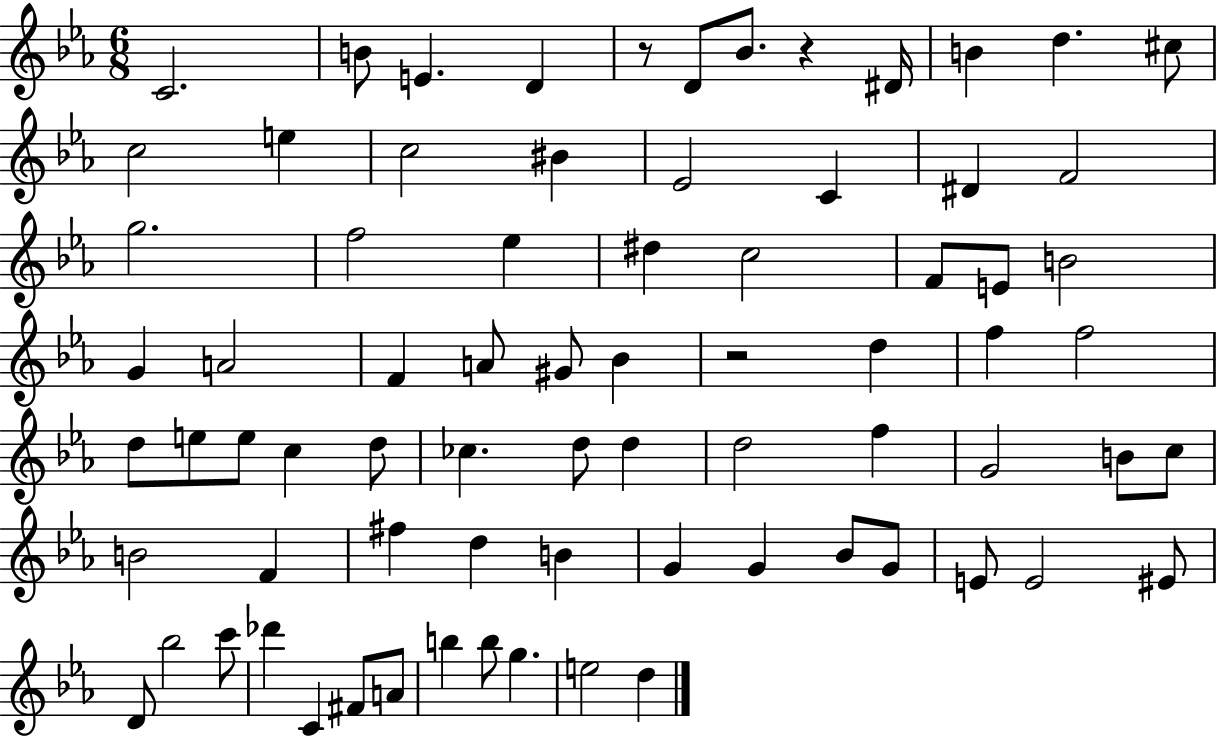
C4/h. B4/e E4/q. D4/q R/e D4/e Bb4/e. R/q D#4/s B4/q D5/q. C#5/e C5/h E5/q C5/h B#4/q Eb4/h C4/q D#4/q F4/h G5/h. F5/h Eb5/q D#5/q C5/h F4/e E4/e B4/h G4/q A4/h F4/q A4/e G#4/e Bb4/q R/h D5/q F5/q F5/h D5/e E5/e E5/e C5/q D5/e Cb5/q. D5/e D5/q D5/h F5/q G4/h B4/e C5/e B4/h F4/q F#5/q D5/q B4/q G4/q G4/q Bb4/e G4/e E4/e E4/h E#4/e D4/e Bb5/h C6/e Db6/q C4/q F#4/e A4/e B5/q B5/e G5/q. E5/h D5/q